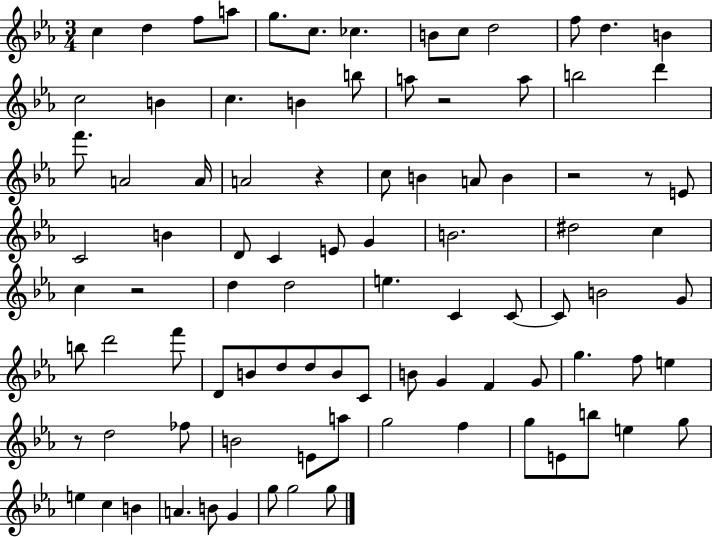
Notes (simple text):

C5/q D5/q F5/e A5/e G5/e. C5/e. Cb5/q. B4/e C5/e D5/h F5/e D5/q. B4/q C5/h B4/q C5/q. B4/q B5/e A5/e R/h A5/e B5/h D6/q F6/e. A4/h A4/s A4/h R/q C5/e B4/q A4/e B4/q R/h R/e E4/e C4/h B4/q D4/e C4/q E4/e G4/q B4/h. D#5/h C5/q C5/q R/h D5/q D5/h E5/q. C4/q C4/e C4/e B4/h G4/e B5/e D6/h F6/e D4/e B4/e D5/e D5/e B4/e C4/e B4/e G4/q F4/q G4/e G5/q. F5/e E5/q R/e D5/h Fb5/e B4/h E4/e A5/e G5/h F5/q G5/e E4/e B5/e E5/q G5/e E5/q C5/q B4/q A4/q. B4/e G4/q G5/e G5/h G5/e